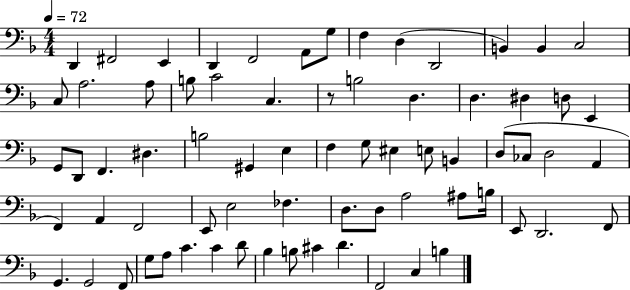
{
  \clef bass
  \numericTimeSignature
  \time 4/4
  \key f \major
  \tempo 4 = 72
  d,4 fis,2 e,4 | d,4 f,2 a,8 g8 | f4 d4( d,2 | b,4) b,4 c2 | \break c8 a2. a8 | b8 c'2 c4. | r8 b2 d4. | d4. dis4 d8 e,4 | \break g,8 d,8 f,4. dis4. | b2 gis,4 e4 | f4 g8 eis4 e8 b,4 | d8( ces8 d2 a,4 | \break f,4) a,4 f,2 | e,8 e2 fes4. | d8. d8 a2 ais8 b16 | e,8 d,2. f,8 | \break g,4. g,2 f,8 | g8 a8 c'4. c'4 d'8 | bes4 b8 cis'4 d'4. | f,2 c4 b4 | \break \bar "|."
}